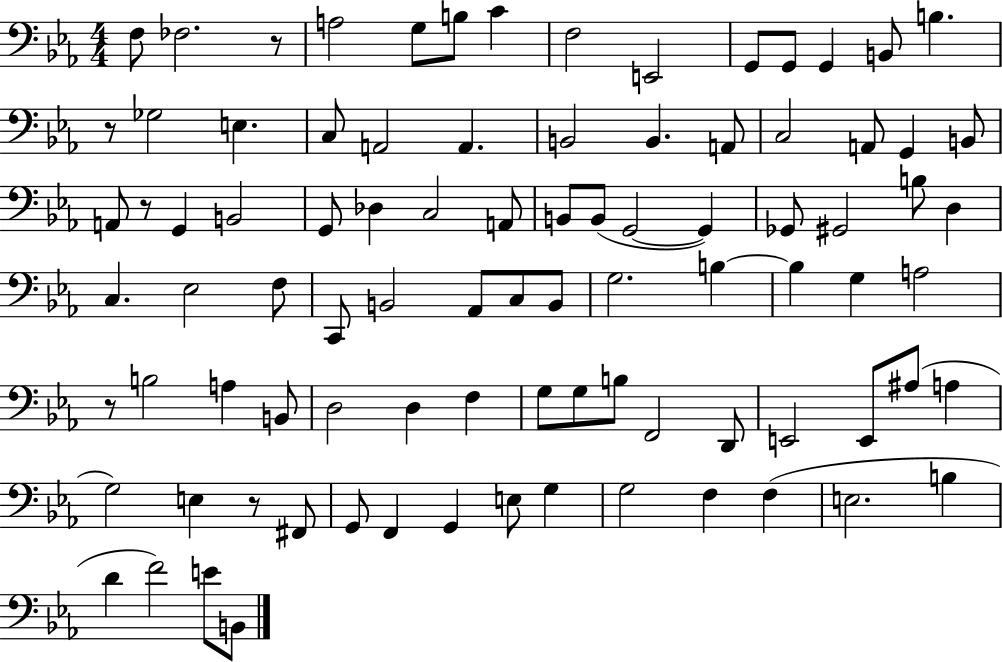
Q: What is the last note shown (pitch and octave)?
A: B2